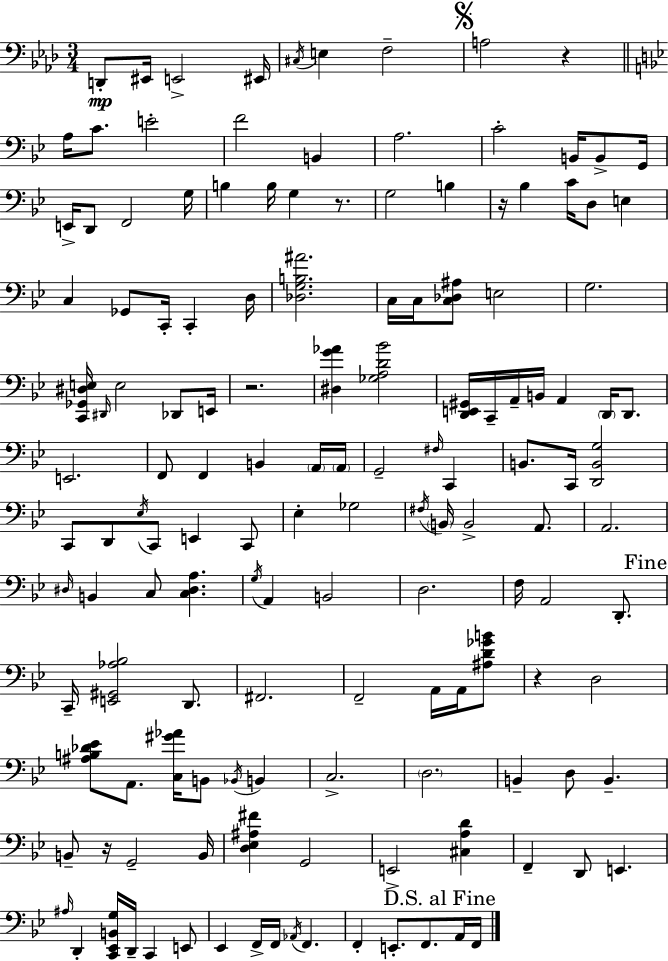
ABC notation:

X:1
T:
M:3/4
L:1/8
K:Fm clef=bass
!mp!.=D,, ^E,,/2 !accent!=E,,4 ^E,,/2 | {/^C,/2} =E,2 !tenuto!F,4 !segno!| =A,4 z2 ||
K:Gm clef=bass
A,/2 C3/2 .=E4 | F4 =B,,2 | A,6 | .C4 =B,,/2 !accent!=B,, G,,/2 |
!accent!=E,,/2 D,, F,,4 G,/2 | =B,2 =B,/2 G,2 z3/2 | G,4 =B,2 | z/2 B,2 C/2 D, =E,2 |
C,2 _G,, .C,,/2 .C,,2 D,/2 | [_D,G,=B,^A]6 | C,/2 C,/2 [C,_D,^A,] =E,4 | G,6 |
[C,,_G,,^D,=E,]/2 {^D,,/2} =E,4 _D,, =E,,/2 | z6 | [^D,G_A]2 [_G,=A,=DB]4 | [D,,=E,,^G,,]/2 !tenuto!C,,/2 !tenuto!A,,/2 =B,,/2 A,,2 D,,/2 D,,3/2 |
=E,,6 | F,, F,,2 =B,,2 A,,/2 A,,/2 | !tenuto!G,,4 {^F,/2} C,,2 | =B,,3/2 C,,/2 [D,,=B,,G,]4 |
C,, D,, {/E,/2} C,, =E,,2 C,, | .E,2 _G,4 | {/^F,/2} =B,,/2 !accent!=B,,4 A,,3/2 | A,,6 |
{^D,/2} =B,,2 C, [C,^D,A,]3 | {/G,/2} A,,2 =B,,4 | D,6 | F,/2 A,,4 .D,,3/2 "^Fine"|
!tenuto!C,,/2 [=E,,^G,,_A,B,]4 D,,3/2 | ^F,,6 | !tenuto!F,,4 A,,/2 A,,/2 [^A,D_G=B] | z2 D,4 |
[^A,=B,_DE] =A,,3/2 [C,^G_A]/2 =B,, {/_B,,/2} =B,,2 | !accent!C,6 | D,6 | !tenuto!=B,,2 D, !tenuto!=B,,3 |
!tenuto!=B,, z/2 !tenuto!G,,4 =B,,/2 | [D,E,^A,^F]2 G,,4 | !accent!=E,,4 [^C,A,D]2 | !tenuto!F,,2 D,, =E,,3 |
{^A,/2} .D,,2 [C,,E,,=B,,G,]/2 !tenuto!D,,/2 C,,2 =E,, | E,,2 !accent!F,,/2 F,,/2 {/_A,,/2} F,,3 | .F,,2 .=E,,3/2 F,,3/2 A,,/2 F,,/2 "^D.S. al Fine"|]